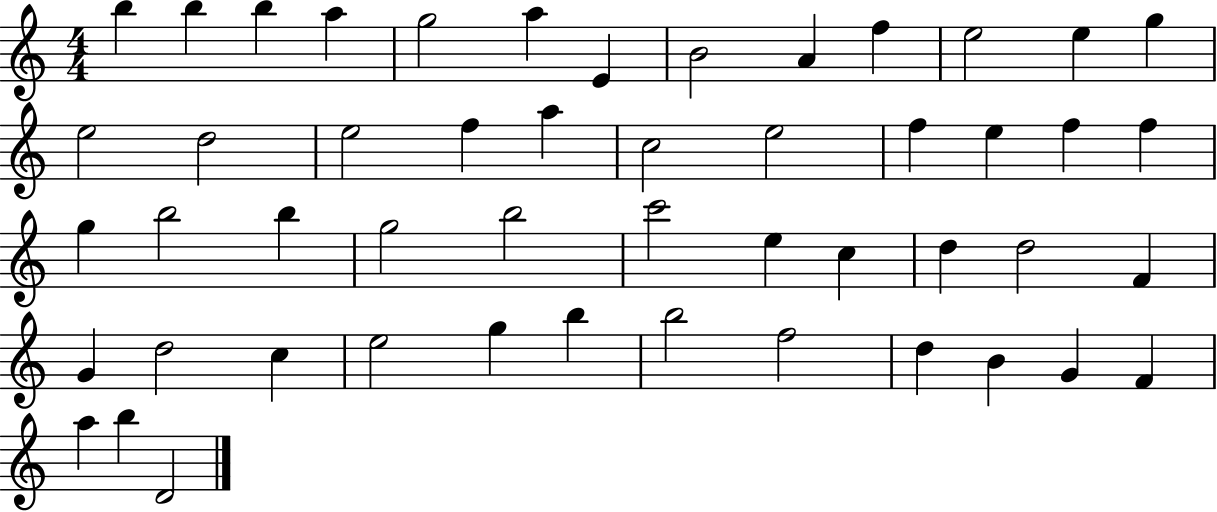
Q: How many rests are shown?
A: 0